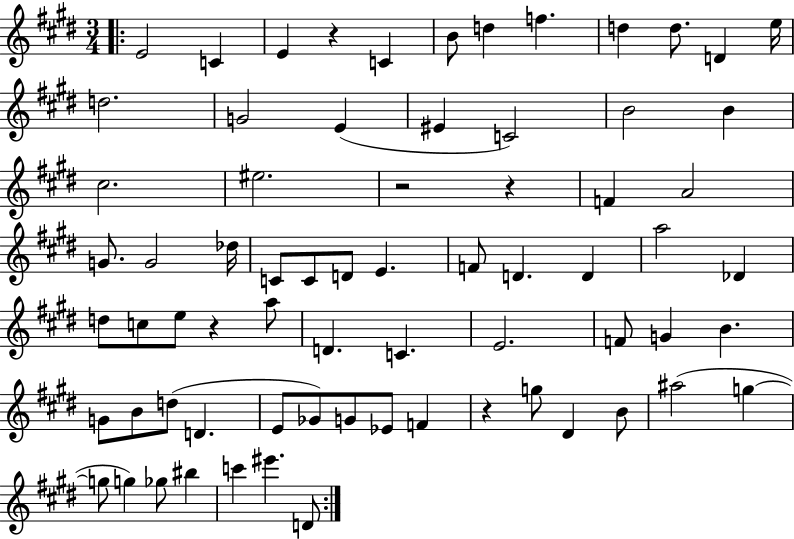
E4/h C4/q E4/q R/q C4/q B4/e D5/q F5/q. D5/q D5/e. D4/q E5/s D5/h. G4/h E4/q E#4/q C4/h B4/h B4/q C#5/h. E#5/h. R/h R/q F4/q A4/h G4/e. G4/h Db5/s C4/e C4/e D4/e E4/q. F4/e D4/q. D4/q A5/h Db4/q D5/e C5/e E5/e R/q A5/e D4/q. C4/q. E4/h. F4/e G4/q B4/q. G4/e B4/e D5/e D4/q. E4/e Gb4/e G4/e Eb4/e F4/q R/q G5/e D#4/q B4/e A#5/h G5/q G5/e G5/q Gb5/e B#5/q C6/q E#6/q. D4/e